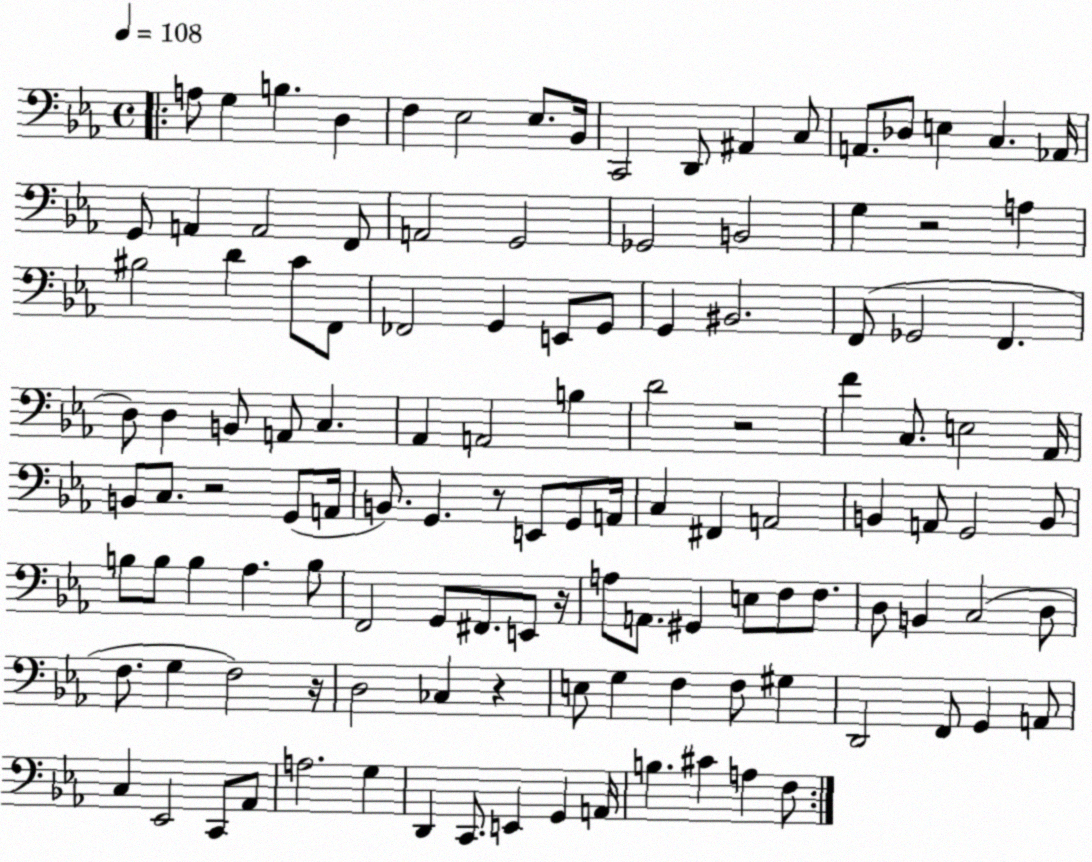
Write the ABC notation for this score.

X:1
T:
M:C
L:1/8
Q:1/4=108
K:Eb clef=bass
|: =A, G,2 =B,3 D,2 | F,2 E,4 E,3/2 B,,/2 | C,,4 D,, ^A,,2 C, | =A,,3/2 _D, =E,2 C,3 _A,,/2 |
G,, =A,,2 =A,,4 F,, | =A,,4 G,,4 | _G,,4 =B,,4 | G,2 z4 =A,2 |
^B,4 D2 C F,, | _F,,4 G,,2 =E,, G,, | G,,2 ^B,,6 | (F,, _G,,4 F,,3 |
D,) D,2 =B,, =A,, C,3 | A,,2 =A,,4 =B,2 | D4 z4 | F2 C,3/2 =E,4 A,,/2 |
=B,, C,3/2 z4 (G,, =A,,/2 | =B,,3/2) G,,3 z =E,, G,, =A,,/2 | C,2 ^F,,2 =A,,4 | =B,,2 =A,, G,,4 =B,, |
=B, =B, =B,2 A,3 =B, | F,,4 G,, ^F,,3/2 =E,, z/2 | =A, =A,,3/2 ^G,,2 =E, F, F,3/2 | D, =B,,2 (C,4 D, |
F,3/2 G,2 F,4) z/2 | D,4 _C,2 z2 | =E, G,2 F,2 F, ^G,2 | D,,4 F,, G,,2 =A,, |
C,2 E,,4 C,, A,, | =A,6 G,2 | D,,2 C,,3/2 =E,,2 G,,2 =A,,/2 | =B,3 ^C2 =A,2 F, :|